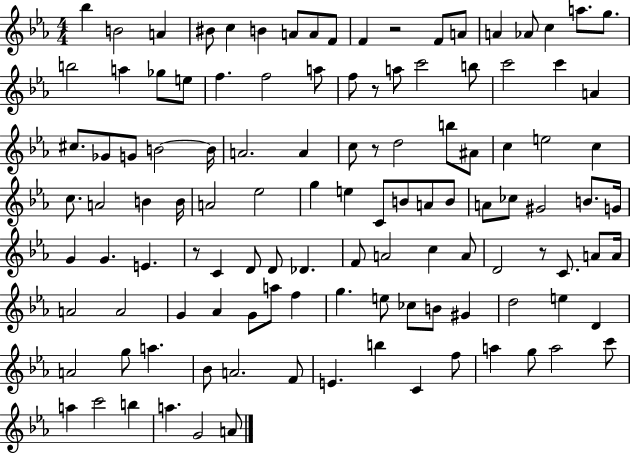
X:1
T:
M:4/4
L:1/8
K:Eb
b2 =B4 =A2 | ^B c2 =B2 =A =A F | F2 z4 F =A | =A2 _A c2 =a3/2 g3/2 |
=b4 =a2 _g =e | f3 f4 =a | f z =a c'4 =b | c'4 c'2 =A2 |
^c3/2 _G =G =B4- =B/2 | =A6 =A2 | c z d4 =b ^A | c2 =e4 c2 |
c3/2 =A4 =B2 =B/2 | =A4 e4 | g2 =e2 C =B =A =B | =A _c ^G4 =B3/2 =G/2 |
G2 G3 =E3 | z C2 D D _D3 | F =A4 c2 =A | D4 z C3/2 =A =A/2 |
=A4 =A4 | G2 A2 G =a f2 | g3 =e _c =B ^G2 | d4 =e2 D2 |
=A4 g =a3 | B =A6 F | =E3 =b2 C2 f | =a2 g =a4 c' |
=a2 c'4 =b2 | =a3 G4 =A |]